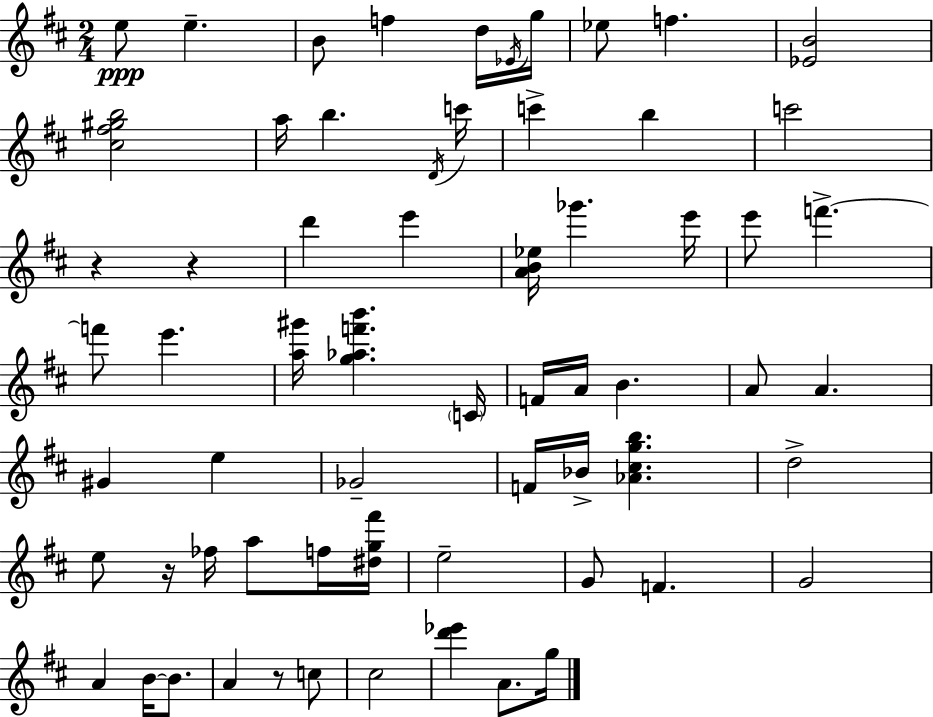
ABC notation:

X:1
T:
M:2/4
L:1/8
K:D
!ppp!e !tenuto!e3 | B =f2 d/2 {/_E/2} g/2 | _e =f3 | [_EB]4 |
[cf^gb]4 | a/2 b3 {/D/2} =c'/2 | !accent!=c'2 b2 | =c'4 |
z2 z2 | d'2 e'2 | [AB_e]/2 _g'3 =e'/2 | e' !accent!=f'3- |
=f' e'3 | [a^g']/2 [=g_a=f'b']3 =C/2 | =F/2 A/2 B3 | A A3 |
^G2 e2 | !tenuto!_G4 | =F/2 !accent!_B/2 [_Acg=b]3 | !accent!d4 |
e z/2 _f/2 a =f/2 [^dg^f']/2 | !tenuto!e4 | G =F3 | G4 |
A2 B/2- B3/2 | A2 z =c | c4 | [d'_e']2 A3/2 g/2 |]